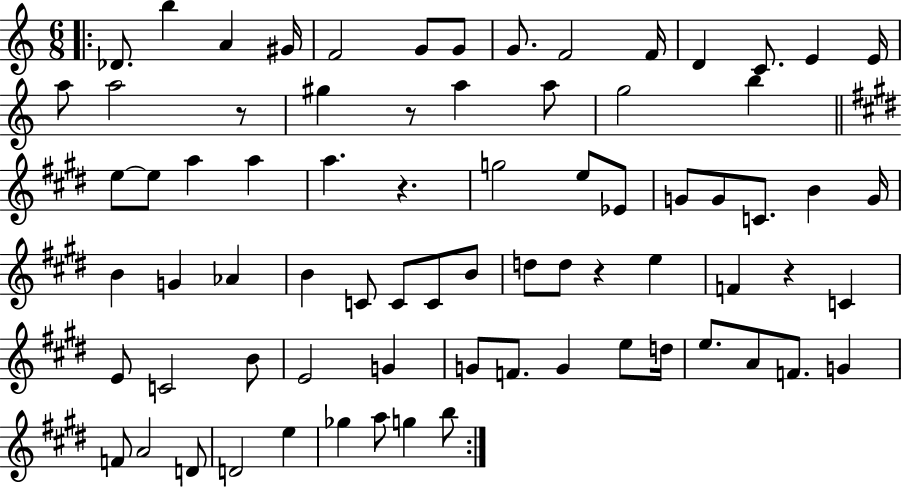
{
  \clef treble
  \numericTimeSignature
  \time 6/8
  \key c \major
  \repeat volta 2 { \bar ".|:" des'8. b''4 a'4 gis'16 | f'2 g'8 g'8 | g'8. f'2 f'16 | d'4 c'8. e'4 e'16 | \break a''8 a''2 r8 | gis''4 r8 a''4 a''8 | g''2 b''4 | \bar "||" \break \key e \major e''8~ e''8 a''4 a''4 | a''4. r4. | g''2 e''8 ees'8 | g'8 g'8 c'8. b'4 g'16 | \break b'4 g'4 aes'4 | b'4 c'8 c'8 c'8 b'8 | d''8 d''8 r4 e''4 | f'4 r4 c'4 | \break e'8 c'2 b'8 | e'2 g'4 | g'8 f'8. g'4 e''8 d''16 | e''8. a'8 f'8. g'4 | \break f'8 a'2 d'8 | d'2 e''4 | ges''4 a''8 g''4 b''8 | }
}